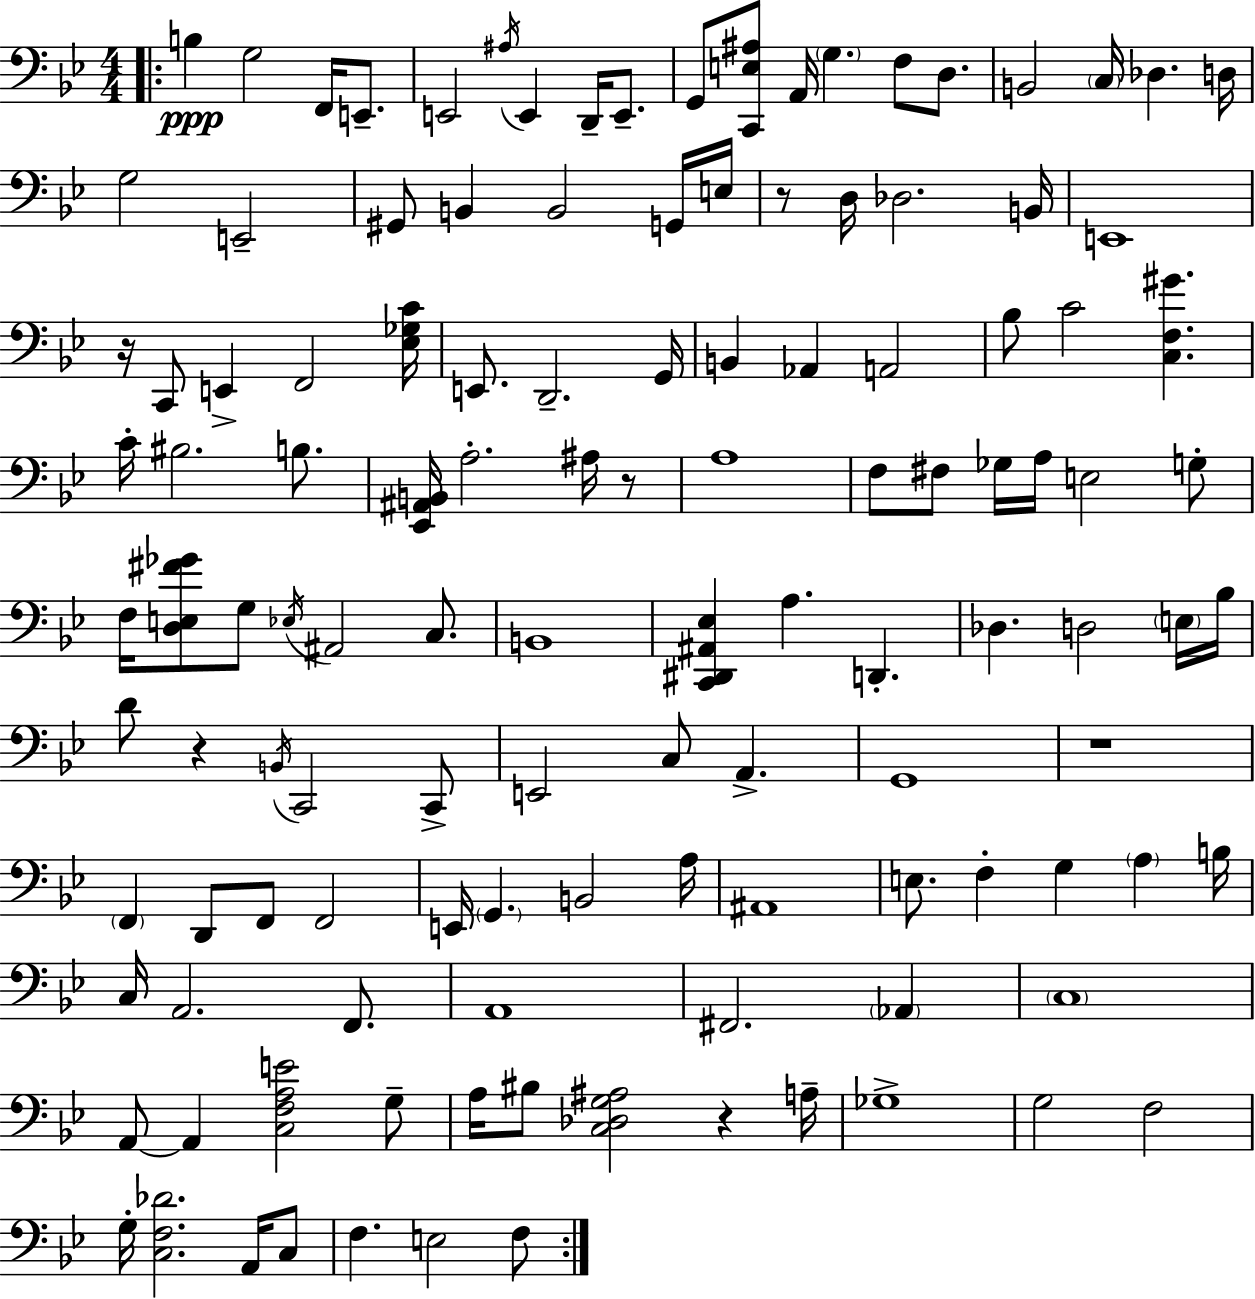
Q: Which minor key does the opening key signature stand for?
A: G minor